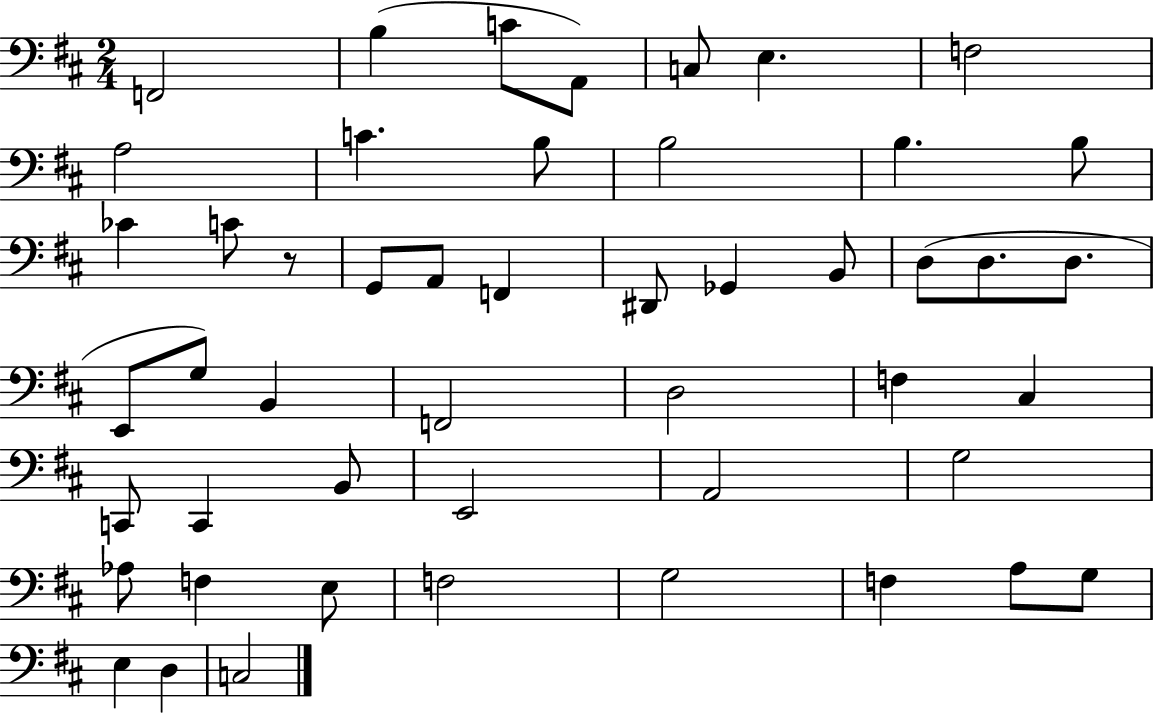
{
  \clef bass
  \numericTimeSignature
  \time 2/4
  \key d \major
  f,2 | b4( c'8 a,8) | c8 e4. | f2 | \break a2 | c'4. b8 | b2 | b4. b8 | \break ces'4 c'8 r8 | g,8 a,8 f,4 | dis,8 ges,4 b,8 | d8( d8. d8. | \break e,8 g8) b,4 | f,2 | d2 | f4 cis4 | \break c,8 c,4 b,8 | e,2 | a,2 | g2 | \break aes8 f4 e8 | f2 | g2 | f4 a8 g8 | \break e4 d4 | c2 | \bar "|."
}